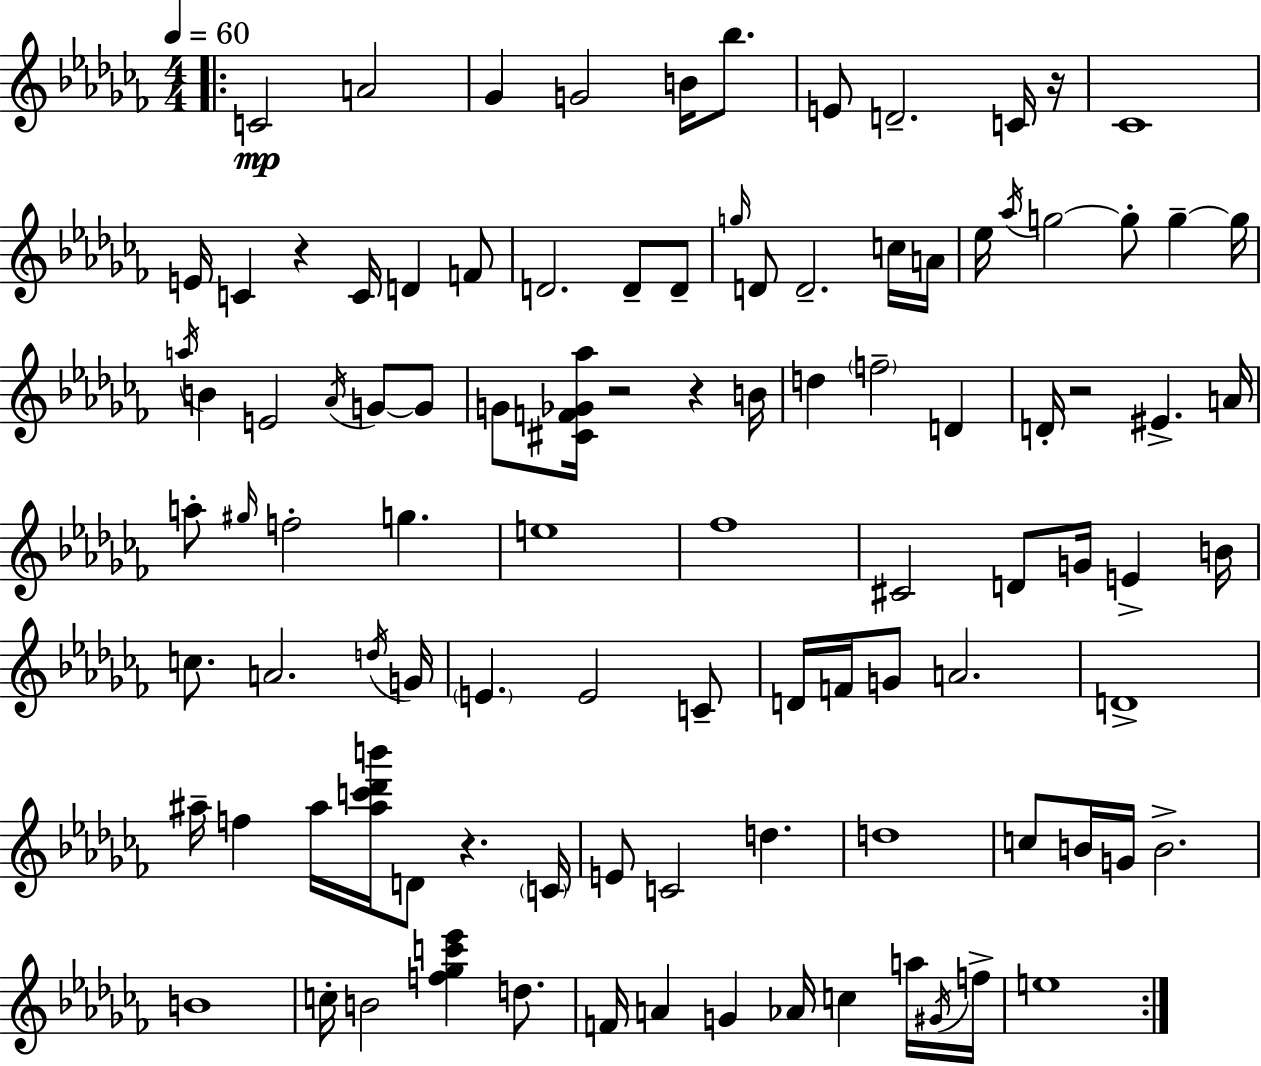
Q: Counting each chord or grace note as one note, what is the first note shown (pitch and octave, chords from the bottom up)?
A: C4